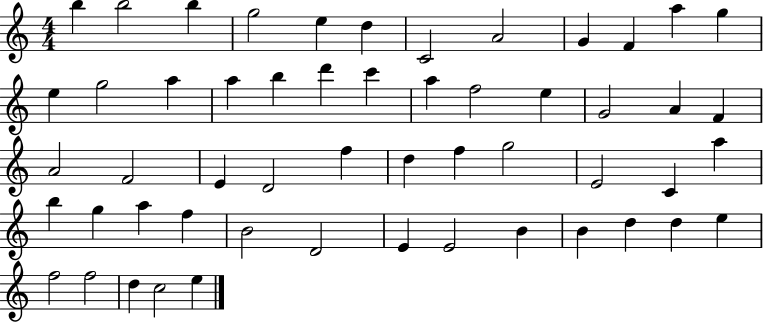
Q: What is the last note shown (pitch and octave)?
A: E5